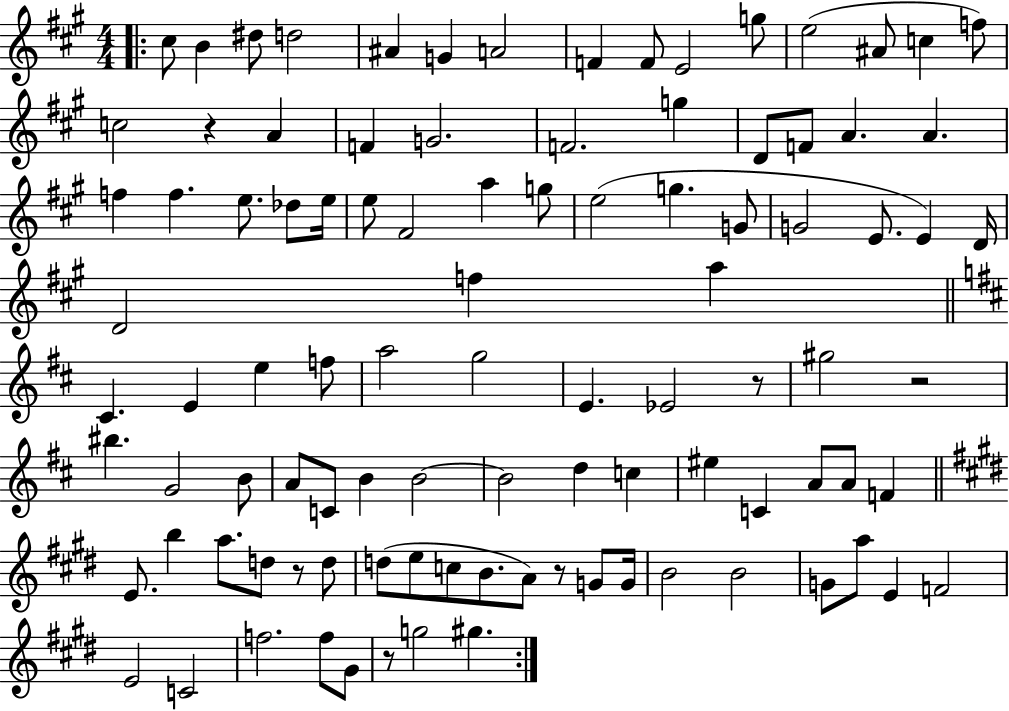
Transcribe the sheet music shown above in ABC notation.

X:1
T:
M:4/4
L:1/8
K:A
|: c B2 ^d =d4 | ^A2 =G2 =A4 | =F2 =F E4 =g | (e4 ^A =c2 =f) |
=c4 z2 A2 | =F2 =G6 | =F6 =g2 | D =F A3 A3 |
=f2 =f3 e3/2 _d e/2 | e F4 a2 =g | (e4 =g3 =G | =G4 E3/2 E2) D/2 |
D4 =f2 a2 ||
K:D
C3 E2 e2 =f | a4 g4 | E3 _E4 z | ^g4 z4 |
^b3 G4 =B | A =C B2 B4- | B4 d2 =c2 | ^e2 =C2 A A =F2 ||
K:E
E3/2 b2 a3/2 =d z =d | (=d e =c B3/2 A) z =G =G/2 | B4 B4 | =G a E2 =F4 |
E4 =C4 | =f6 =f G | z =g4 ^g3 :|